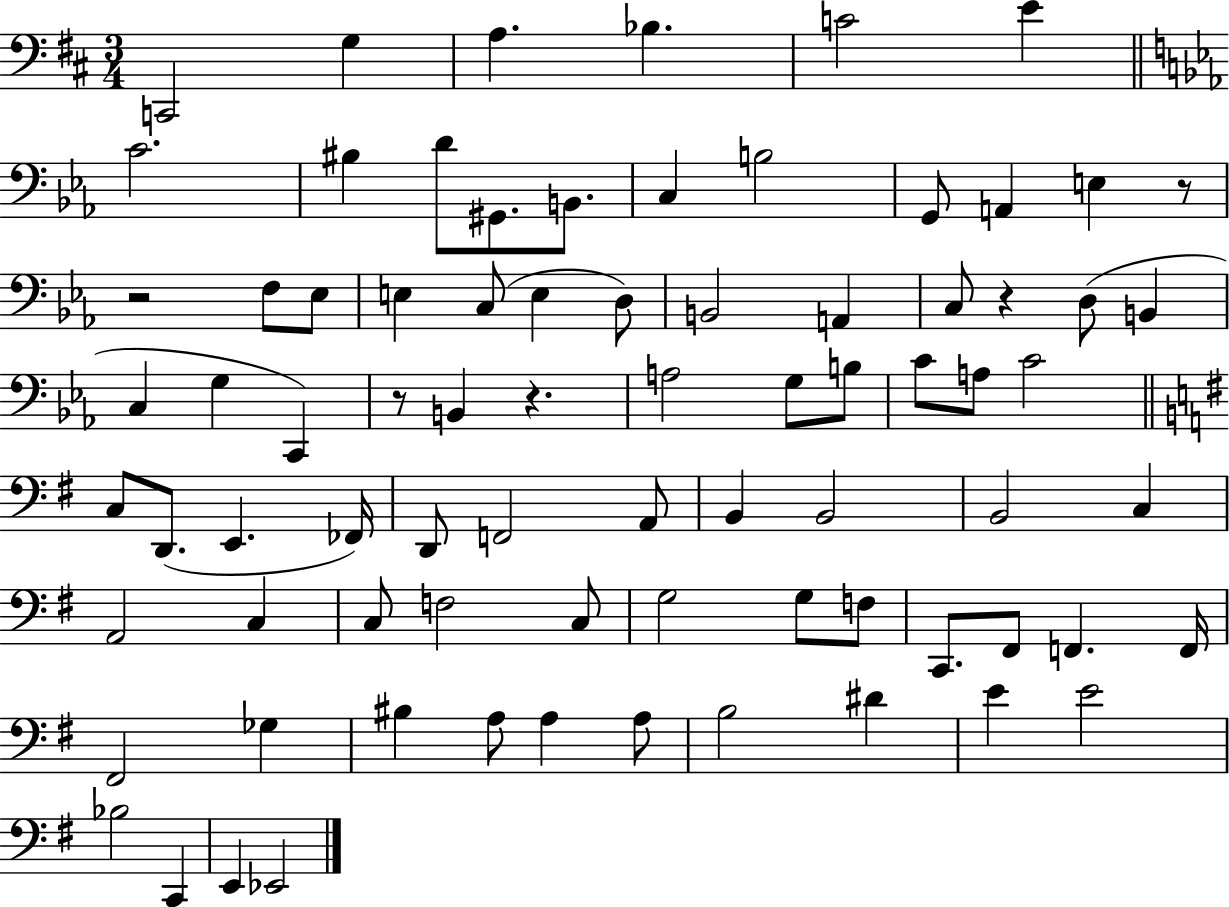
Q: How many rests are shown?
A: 5